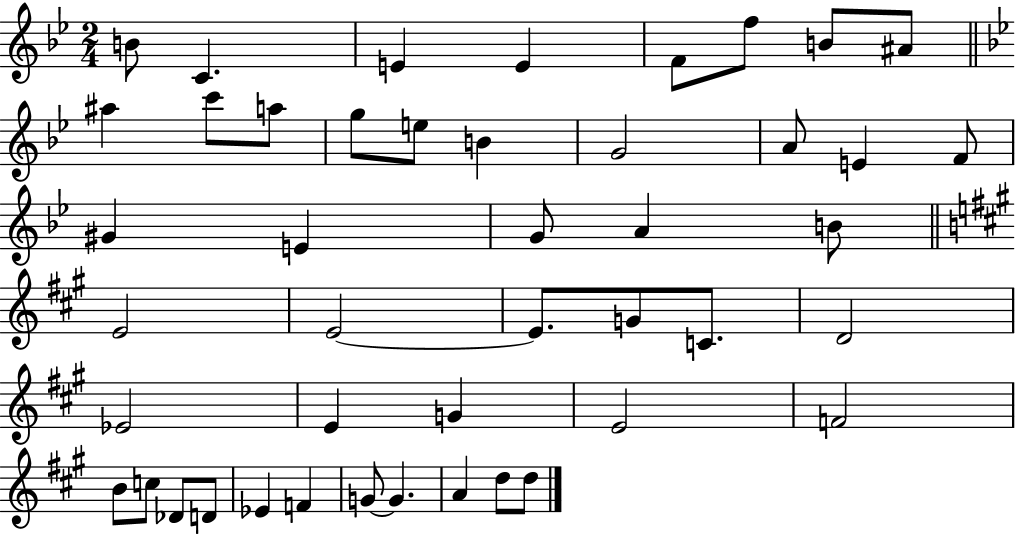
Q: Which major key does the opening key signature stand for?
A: Bb major